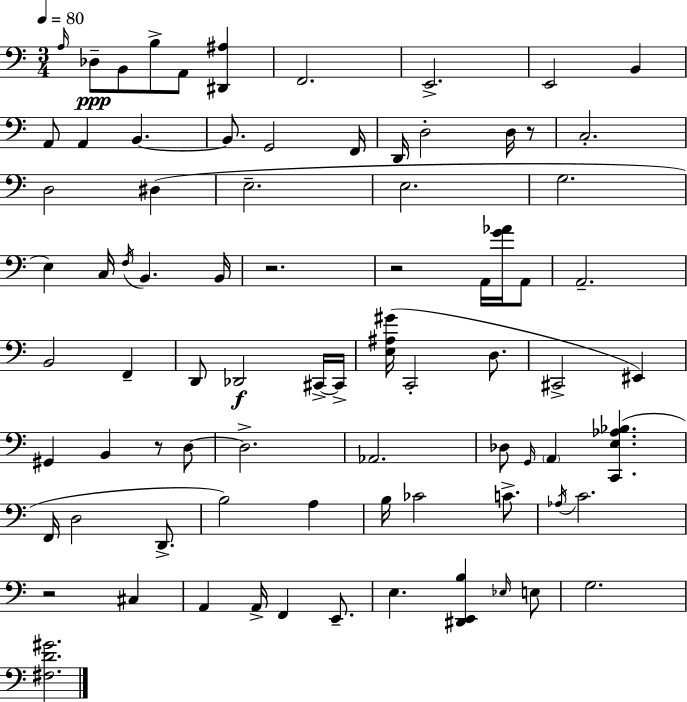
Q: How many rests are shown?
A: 5